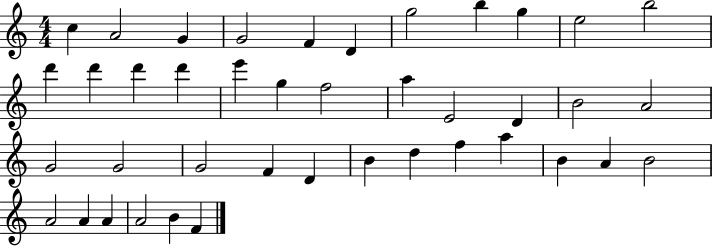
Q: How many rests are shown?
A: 0